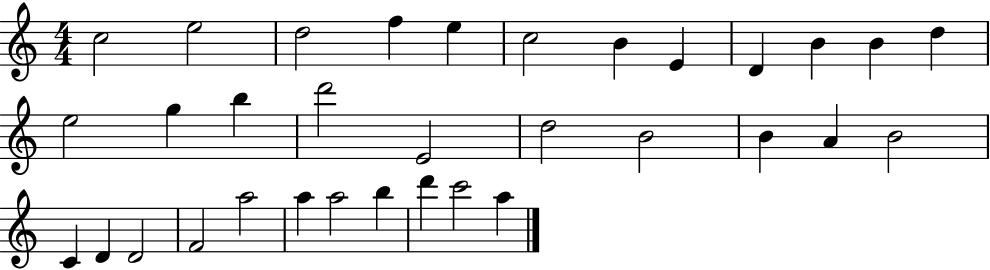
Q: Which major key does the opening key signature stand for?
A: C major